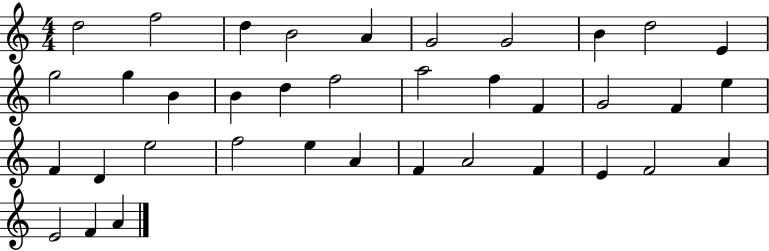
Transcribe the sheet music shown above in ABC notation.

X:1
T:
M:4/4
L:1/8
K:C
d4 f4 | d2 B4 A2 | G4 G4 | B2 d4 E2 |
g4 g2 B2 | B2 d2 f4 | a4 f2 F2 | G4 F2 e2 |
F2 D2 e4 | f4 e2 A2 | F2 A4 F2 | E2 F4 A2 |
E4 F2 A2 |]